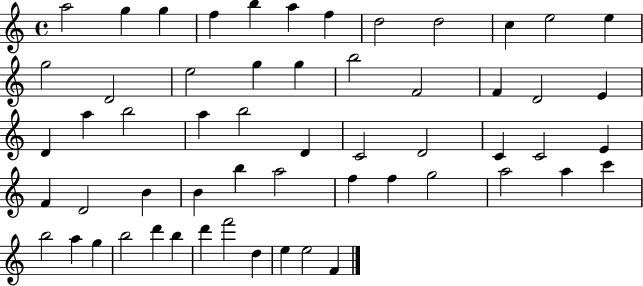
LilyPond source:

{
  \clef treble
  \time 4/4
  \defaultTimeSignature
  \key c \major
  a''2 g''4 g''4 | f''4 b''4 a''4 f''4 | d''2 d''2 | c''4 e''2 e''4 | \break g''2 d'2 | e''2 g''4 g''4 | b''2 f'2 | f'4 d'2 e'4 | \break d'4 a''4 b''2 | a''4 b''2 d'4 | c'2 d'2 | c'4 c'2 e'4 | \break f'4 d'2 b'4 | b'4 b''4 a''2 | f''4 f''4 g''2 | a''2 a''4 c'''4 | \break b''2 a''4 g''4 | b''2 d'''4 b''4 | d'''4 f'''2 d''4 | e''4 e''2 f'4 | \break \bar "|."
}